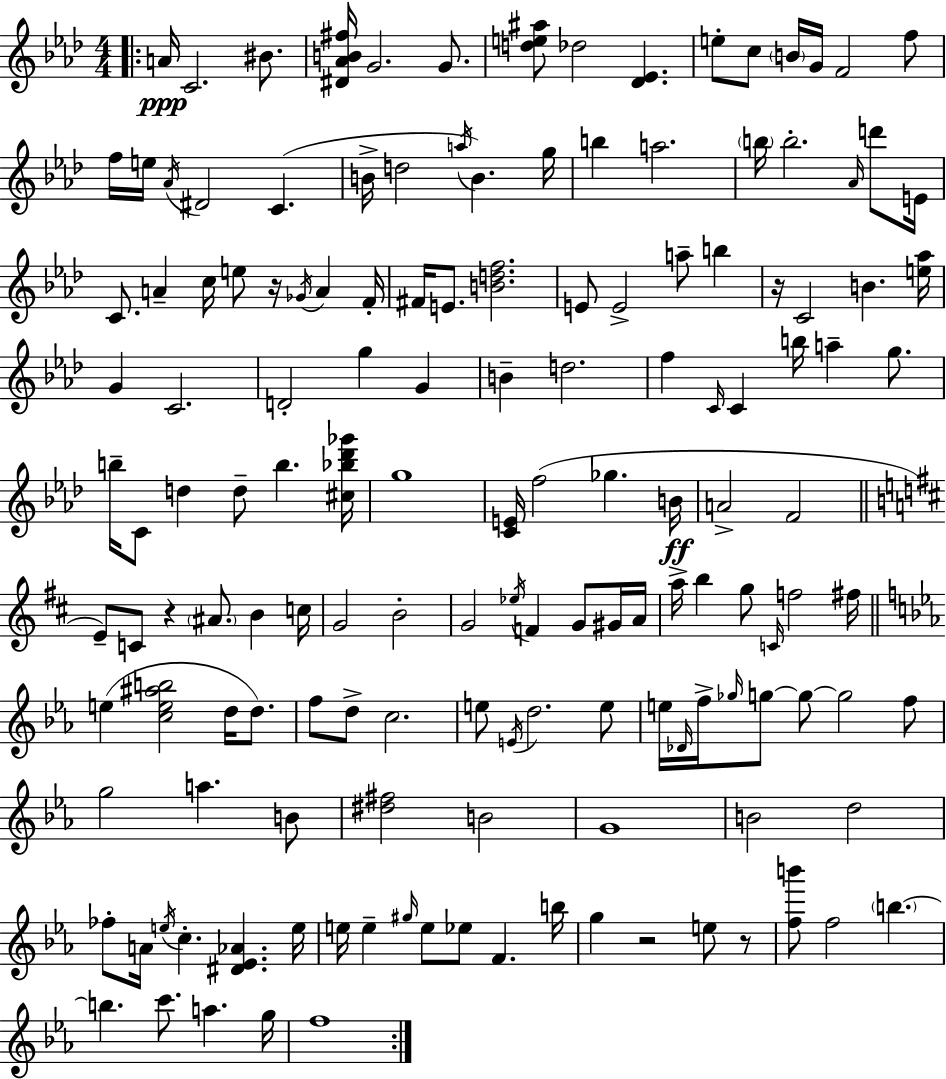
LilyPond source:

{
  \clef treble
  \numericTimeSignature
  \time 4/4
  \key aes \major
  \repeat volta 2 { \bar ".|:" a'16\ppp c'2. bis'8. | <dis' aes' b' fis''>16 g'2. g'8. | <d'' e'' ais''>8 des''2 <des' ees'>4. | e''8-. c''8 \parenthesize b'16 g'16 f'2 f''8 | \break f''16 e''16 \acciaccatura { aes'16 } dis'2 c'4.( | b'16-> d''2 \acciaccatura { a''16 } b'4.) g''16 | b''4 a''2. | \parenthesize b''16 b''2.-. \grace { aes'16 } d'''8 e'16 | \break c'8. a'4-- c''16 e''8 r16 \acciaccatura { ges'16 } a'4 f'16-. | fis'16 e'8. <b' d'' f''>2. | e'8 e'2-> a''8-- b''4 | r16 c'2 b'4. <e'' aes''>16 | \break g'4 c'2. | d'2-. g''4 g'4 | b'4-- d''2. | f''4 \grace { c'16 } c'4 b''16 a''4-- g''8. | \break b''16-- c'8 d''4 d''8-- b''4. <cis'' bes'' des''' ges'''>16 | g''1 | <c' e'>16 f''2( ges''4. b'16\ff | a'2-> f'2 | \break \bar "||" \break \key b \minor e'8--) c'8 r4 \parenthesize ais'8. b'4 c''16 | g'2 b'2-. | g'2 \acciaccatura { ees''16 } f'4 g'8 gis'16 a'16 | a''16-> b''4 g''8 \grace { c'16 } f''2 fis''16 | \break \bar "||" \break \key ees \major e''4( <c'' e'' ais'' b''>2 d''16 d''8.) | f''8 d''8-> c''2. | e''8 \acciaccatura { e'16 } d''2. e''8 | e''16 \grace { des'16 } f''16-> \grace { ges''16 } g''8~ g''8~ g''2 f''8 | \break g''2 a''4. b'8 | <dis'' fis''>2 b'2 | g'1 | b'2 d''2 | \break fes''8-. a'16 \acciaccatura { e''16 } c''4.-. <dis' ees' aes'>4. e''16 | e''16 e''4-- \grace { gis''16 } e''8 ees''8 f'4. b''16 | g''4 r2 e''8 r8 | <f'' b'''>8 f''2 \parenthesize b''4.~ | \break b''4. c'''8. a''4. g''16 | f''1 | }
}